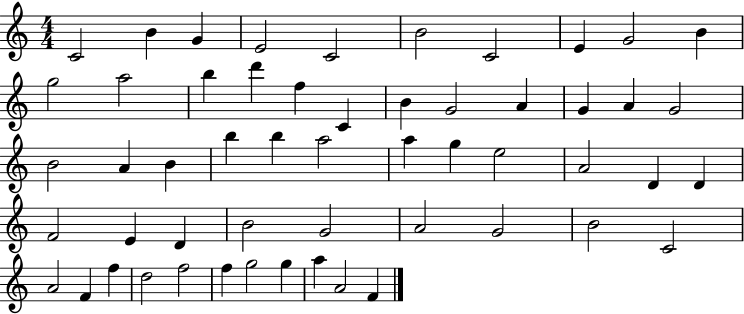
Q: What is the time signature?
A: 4/4